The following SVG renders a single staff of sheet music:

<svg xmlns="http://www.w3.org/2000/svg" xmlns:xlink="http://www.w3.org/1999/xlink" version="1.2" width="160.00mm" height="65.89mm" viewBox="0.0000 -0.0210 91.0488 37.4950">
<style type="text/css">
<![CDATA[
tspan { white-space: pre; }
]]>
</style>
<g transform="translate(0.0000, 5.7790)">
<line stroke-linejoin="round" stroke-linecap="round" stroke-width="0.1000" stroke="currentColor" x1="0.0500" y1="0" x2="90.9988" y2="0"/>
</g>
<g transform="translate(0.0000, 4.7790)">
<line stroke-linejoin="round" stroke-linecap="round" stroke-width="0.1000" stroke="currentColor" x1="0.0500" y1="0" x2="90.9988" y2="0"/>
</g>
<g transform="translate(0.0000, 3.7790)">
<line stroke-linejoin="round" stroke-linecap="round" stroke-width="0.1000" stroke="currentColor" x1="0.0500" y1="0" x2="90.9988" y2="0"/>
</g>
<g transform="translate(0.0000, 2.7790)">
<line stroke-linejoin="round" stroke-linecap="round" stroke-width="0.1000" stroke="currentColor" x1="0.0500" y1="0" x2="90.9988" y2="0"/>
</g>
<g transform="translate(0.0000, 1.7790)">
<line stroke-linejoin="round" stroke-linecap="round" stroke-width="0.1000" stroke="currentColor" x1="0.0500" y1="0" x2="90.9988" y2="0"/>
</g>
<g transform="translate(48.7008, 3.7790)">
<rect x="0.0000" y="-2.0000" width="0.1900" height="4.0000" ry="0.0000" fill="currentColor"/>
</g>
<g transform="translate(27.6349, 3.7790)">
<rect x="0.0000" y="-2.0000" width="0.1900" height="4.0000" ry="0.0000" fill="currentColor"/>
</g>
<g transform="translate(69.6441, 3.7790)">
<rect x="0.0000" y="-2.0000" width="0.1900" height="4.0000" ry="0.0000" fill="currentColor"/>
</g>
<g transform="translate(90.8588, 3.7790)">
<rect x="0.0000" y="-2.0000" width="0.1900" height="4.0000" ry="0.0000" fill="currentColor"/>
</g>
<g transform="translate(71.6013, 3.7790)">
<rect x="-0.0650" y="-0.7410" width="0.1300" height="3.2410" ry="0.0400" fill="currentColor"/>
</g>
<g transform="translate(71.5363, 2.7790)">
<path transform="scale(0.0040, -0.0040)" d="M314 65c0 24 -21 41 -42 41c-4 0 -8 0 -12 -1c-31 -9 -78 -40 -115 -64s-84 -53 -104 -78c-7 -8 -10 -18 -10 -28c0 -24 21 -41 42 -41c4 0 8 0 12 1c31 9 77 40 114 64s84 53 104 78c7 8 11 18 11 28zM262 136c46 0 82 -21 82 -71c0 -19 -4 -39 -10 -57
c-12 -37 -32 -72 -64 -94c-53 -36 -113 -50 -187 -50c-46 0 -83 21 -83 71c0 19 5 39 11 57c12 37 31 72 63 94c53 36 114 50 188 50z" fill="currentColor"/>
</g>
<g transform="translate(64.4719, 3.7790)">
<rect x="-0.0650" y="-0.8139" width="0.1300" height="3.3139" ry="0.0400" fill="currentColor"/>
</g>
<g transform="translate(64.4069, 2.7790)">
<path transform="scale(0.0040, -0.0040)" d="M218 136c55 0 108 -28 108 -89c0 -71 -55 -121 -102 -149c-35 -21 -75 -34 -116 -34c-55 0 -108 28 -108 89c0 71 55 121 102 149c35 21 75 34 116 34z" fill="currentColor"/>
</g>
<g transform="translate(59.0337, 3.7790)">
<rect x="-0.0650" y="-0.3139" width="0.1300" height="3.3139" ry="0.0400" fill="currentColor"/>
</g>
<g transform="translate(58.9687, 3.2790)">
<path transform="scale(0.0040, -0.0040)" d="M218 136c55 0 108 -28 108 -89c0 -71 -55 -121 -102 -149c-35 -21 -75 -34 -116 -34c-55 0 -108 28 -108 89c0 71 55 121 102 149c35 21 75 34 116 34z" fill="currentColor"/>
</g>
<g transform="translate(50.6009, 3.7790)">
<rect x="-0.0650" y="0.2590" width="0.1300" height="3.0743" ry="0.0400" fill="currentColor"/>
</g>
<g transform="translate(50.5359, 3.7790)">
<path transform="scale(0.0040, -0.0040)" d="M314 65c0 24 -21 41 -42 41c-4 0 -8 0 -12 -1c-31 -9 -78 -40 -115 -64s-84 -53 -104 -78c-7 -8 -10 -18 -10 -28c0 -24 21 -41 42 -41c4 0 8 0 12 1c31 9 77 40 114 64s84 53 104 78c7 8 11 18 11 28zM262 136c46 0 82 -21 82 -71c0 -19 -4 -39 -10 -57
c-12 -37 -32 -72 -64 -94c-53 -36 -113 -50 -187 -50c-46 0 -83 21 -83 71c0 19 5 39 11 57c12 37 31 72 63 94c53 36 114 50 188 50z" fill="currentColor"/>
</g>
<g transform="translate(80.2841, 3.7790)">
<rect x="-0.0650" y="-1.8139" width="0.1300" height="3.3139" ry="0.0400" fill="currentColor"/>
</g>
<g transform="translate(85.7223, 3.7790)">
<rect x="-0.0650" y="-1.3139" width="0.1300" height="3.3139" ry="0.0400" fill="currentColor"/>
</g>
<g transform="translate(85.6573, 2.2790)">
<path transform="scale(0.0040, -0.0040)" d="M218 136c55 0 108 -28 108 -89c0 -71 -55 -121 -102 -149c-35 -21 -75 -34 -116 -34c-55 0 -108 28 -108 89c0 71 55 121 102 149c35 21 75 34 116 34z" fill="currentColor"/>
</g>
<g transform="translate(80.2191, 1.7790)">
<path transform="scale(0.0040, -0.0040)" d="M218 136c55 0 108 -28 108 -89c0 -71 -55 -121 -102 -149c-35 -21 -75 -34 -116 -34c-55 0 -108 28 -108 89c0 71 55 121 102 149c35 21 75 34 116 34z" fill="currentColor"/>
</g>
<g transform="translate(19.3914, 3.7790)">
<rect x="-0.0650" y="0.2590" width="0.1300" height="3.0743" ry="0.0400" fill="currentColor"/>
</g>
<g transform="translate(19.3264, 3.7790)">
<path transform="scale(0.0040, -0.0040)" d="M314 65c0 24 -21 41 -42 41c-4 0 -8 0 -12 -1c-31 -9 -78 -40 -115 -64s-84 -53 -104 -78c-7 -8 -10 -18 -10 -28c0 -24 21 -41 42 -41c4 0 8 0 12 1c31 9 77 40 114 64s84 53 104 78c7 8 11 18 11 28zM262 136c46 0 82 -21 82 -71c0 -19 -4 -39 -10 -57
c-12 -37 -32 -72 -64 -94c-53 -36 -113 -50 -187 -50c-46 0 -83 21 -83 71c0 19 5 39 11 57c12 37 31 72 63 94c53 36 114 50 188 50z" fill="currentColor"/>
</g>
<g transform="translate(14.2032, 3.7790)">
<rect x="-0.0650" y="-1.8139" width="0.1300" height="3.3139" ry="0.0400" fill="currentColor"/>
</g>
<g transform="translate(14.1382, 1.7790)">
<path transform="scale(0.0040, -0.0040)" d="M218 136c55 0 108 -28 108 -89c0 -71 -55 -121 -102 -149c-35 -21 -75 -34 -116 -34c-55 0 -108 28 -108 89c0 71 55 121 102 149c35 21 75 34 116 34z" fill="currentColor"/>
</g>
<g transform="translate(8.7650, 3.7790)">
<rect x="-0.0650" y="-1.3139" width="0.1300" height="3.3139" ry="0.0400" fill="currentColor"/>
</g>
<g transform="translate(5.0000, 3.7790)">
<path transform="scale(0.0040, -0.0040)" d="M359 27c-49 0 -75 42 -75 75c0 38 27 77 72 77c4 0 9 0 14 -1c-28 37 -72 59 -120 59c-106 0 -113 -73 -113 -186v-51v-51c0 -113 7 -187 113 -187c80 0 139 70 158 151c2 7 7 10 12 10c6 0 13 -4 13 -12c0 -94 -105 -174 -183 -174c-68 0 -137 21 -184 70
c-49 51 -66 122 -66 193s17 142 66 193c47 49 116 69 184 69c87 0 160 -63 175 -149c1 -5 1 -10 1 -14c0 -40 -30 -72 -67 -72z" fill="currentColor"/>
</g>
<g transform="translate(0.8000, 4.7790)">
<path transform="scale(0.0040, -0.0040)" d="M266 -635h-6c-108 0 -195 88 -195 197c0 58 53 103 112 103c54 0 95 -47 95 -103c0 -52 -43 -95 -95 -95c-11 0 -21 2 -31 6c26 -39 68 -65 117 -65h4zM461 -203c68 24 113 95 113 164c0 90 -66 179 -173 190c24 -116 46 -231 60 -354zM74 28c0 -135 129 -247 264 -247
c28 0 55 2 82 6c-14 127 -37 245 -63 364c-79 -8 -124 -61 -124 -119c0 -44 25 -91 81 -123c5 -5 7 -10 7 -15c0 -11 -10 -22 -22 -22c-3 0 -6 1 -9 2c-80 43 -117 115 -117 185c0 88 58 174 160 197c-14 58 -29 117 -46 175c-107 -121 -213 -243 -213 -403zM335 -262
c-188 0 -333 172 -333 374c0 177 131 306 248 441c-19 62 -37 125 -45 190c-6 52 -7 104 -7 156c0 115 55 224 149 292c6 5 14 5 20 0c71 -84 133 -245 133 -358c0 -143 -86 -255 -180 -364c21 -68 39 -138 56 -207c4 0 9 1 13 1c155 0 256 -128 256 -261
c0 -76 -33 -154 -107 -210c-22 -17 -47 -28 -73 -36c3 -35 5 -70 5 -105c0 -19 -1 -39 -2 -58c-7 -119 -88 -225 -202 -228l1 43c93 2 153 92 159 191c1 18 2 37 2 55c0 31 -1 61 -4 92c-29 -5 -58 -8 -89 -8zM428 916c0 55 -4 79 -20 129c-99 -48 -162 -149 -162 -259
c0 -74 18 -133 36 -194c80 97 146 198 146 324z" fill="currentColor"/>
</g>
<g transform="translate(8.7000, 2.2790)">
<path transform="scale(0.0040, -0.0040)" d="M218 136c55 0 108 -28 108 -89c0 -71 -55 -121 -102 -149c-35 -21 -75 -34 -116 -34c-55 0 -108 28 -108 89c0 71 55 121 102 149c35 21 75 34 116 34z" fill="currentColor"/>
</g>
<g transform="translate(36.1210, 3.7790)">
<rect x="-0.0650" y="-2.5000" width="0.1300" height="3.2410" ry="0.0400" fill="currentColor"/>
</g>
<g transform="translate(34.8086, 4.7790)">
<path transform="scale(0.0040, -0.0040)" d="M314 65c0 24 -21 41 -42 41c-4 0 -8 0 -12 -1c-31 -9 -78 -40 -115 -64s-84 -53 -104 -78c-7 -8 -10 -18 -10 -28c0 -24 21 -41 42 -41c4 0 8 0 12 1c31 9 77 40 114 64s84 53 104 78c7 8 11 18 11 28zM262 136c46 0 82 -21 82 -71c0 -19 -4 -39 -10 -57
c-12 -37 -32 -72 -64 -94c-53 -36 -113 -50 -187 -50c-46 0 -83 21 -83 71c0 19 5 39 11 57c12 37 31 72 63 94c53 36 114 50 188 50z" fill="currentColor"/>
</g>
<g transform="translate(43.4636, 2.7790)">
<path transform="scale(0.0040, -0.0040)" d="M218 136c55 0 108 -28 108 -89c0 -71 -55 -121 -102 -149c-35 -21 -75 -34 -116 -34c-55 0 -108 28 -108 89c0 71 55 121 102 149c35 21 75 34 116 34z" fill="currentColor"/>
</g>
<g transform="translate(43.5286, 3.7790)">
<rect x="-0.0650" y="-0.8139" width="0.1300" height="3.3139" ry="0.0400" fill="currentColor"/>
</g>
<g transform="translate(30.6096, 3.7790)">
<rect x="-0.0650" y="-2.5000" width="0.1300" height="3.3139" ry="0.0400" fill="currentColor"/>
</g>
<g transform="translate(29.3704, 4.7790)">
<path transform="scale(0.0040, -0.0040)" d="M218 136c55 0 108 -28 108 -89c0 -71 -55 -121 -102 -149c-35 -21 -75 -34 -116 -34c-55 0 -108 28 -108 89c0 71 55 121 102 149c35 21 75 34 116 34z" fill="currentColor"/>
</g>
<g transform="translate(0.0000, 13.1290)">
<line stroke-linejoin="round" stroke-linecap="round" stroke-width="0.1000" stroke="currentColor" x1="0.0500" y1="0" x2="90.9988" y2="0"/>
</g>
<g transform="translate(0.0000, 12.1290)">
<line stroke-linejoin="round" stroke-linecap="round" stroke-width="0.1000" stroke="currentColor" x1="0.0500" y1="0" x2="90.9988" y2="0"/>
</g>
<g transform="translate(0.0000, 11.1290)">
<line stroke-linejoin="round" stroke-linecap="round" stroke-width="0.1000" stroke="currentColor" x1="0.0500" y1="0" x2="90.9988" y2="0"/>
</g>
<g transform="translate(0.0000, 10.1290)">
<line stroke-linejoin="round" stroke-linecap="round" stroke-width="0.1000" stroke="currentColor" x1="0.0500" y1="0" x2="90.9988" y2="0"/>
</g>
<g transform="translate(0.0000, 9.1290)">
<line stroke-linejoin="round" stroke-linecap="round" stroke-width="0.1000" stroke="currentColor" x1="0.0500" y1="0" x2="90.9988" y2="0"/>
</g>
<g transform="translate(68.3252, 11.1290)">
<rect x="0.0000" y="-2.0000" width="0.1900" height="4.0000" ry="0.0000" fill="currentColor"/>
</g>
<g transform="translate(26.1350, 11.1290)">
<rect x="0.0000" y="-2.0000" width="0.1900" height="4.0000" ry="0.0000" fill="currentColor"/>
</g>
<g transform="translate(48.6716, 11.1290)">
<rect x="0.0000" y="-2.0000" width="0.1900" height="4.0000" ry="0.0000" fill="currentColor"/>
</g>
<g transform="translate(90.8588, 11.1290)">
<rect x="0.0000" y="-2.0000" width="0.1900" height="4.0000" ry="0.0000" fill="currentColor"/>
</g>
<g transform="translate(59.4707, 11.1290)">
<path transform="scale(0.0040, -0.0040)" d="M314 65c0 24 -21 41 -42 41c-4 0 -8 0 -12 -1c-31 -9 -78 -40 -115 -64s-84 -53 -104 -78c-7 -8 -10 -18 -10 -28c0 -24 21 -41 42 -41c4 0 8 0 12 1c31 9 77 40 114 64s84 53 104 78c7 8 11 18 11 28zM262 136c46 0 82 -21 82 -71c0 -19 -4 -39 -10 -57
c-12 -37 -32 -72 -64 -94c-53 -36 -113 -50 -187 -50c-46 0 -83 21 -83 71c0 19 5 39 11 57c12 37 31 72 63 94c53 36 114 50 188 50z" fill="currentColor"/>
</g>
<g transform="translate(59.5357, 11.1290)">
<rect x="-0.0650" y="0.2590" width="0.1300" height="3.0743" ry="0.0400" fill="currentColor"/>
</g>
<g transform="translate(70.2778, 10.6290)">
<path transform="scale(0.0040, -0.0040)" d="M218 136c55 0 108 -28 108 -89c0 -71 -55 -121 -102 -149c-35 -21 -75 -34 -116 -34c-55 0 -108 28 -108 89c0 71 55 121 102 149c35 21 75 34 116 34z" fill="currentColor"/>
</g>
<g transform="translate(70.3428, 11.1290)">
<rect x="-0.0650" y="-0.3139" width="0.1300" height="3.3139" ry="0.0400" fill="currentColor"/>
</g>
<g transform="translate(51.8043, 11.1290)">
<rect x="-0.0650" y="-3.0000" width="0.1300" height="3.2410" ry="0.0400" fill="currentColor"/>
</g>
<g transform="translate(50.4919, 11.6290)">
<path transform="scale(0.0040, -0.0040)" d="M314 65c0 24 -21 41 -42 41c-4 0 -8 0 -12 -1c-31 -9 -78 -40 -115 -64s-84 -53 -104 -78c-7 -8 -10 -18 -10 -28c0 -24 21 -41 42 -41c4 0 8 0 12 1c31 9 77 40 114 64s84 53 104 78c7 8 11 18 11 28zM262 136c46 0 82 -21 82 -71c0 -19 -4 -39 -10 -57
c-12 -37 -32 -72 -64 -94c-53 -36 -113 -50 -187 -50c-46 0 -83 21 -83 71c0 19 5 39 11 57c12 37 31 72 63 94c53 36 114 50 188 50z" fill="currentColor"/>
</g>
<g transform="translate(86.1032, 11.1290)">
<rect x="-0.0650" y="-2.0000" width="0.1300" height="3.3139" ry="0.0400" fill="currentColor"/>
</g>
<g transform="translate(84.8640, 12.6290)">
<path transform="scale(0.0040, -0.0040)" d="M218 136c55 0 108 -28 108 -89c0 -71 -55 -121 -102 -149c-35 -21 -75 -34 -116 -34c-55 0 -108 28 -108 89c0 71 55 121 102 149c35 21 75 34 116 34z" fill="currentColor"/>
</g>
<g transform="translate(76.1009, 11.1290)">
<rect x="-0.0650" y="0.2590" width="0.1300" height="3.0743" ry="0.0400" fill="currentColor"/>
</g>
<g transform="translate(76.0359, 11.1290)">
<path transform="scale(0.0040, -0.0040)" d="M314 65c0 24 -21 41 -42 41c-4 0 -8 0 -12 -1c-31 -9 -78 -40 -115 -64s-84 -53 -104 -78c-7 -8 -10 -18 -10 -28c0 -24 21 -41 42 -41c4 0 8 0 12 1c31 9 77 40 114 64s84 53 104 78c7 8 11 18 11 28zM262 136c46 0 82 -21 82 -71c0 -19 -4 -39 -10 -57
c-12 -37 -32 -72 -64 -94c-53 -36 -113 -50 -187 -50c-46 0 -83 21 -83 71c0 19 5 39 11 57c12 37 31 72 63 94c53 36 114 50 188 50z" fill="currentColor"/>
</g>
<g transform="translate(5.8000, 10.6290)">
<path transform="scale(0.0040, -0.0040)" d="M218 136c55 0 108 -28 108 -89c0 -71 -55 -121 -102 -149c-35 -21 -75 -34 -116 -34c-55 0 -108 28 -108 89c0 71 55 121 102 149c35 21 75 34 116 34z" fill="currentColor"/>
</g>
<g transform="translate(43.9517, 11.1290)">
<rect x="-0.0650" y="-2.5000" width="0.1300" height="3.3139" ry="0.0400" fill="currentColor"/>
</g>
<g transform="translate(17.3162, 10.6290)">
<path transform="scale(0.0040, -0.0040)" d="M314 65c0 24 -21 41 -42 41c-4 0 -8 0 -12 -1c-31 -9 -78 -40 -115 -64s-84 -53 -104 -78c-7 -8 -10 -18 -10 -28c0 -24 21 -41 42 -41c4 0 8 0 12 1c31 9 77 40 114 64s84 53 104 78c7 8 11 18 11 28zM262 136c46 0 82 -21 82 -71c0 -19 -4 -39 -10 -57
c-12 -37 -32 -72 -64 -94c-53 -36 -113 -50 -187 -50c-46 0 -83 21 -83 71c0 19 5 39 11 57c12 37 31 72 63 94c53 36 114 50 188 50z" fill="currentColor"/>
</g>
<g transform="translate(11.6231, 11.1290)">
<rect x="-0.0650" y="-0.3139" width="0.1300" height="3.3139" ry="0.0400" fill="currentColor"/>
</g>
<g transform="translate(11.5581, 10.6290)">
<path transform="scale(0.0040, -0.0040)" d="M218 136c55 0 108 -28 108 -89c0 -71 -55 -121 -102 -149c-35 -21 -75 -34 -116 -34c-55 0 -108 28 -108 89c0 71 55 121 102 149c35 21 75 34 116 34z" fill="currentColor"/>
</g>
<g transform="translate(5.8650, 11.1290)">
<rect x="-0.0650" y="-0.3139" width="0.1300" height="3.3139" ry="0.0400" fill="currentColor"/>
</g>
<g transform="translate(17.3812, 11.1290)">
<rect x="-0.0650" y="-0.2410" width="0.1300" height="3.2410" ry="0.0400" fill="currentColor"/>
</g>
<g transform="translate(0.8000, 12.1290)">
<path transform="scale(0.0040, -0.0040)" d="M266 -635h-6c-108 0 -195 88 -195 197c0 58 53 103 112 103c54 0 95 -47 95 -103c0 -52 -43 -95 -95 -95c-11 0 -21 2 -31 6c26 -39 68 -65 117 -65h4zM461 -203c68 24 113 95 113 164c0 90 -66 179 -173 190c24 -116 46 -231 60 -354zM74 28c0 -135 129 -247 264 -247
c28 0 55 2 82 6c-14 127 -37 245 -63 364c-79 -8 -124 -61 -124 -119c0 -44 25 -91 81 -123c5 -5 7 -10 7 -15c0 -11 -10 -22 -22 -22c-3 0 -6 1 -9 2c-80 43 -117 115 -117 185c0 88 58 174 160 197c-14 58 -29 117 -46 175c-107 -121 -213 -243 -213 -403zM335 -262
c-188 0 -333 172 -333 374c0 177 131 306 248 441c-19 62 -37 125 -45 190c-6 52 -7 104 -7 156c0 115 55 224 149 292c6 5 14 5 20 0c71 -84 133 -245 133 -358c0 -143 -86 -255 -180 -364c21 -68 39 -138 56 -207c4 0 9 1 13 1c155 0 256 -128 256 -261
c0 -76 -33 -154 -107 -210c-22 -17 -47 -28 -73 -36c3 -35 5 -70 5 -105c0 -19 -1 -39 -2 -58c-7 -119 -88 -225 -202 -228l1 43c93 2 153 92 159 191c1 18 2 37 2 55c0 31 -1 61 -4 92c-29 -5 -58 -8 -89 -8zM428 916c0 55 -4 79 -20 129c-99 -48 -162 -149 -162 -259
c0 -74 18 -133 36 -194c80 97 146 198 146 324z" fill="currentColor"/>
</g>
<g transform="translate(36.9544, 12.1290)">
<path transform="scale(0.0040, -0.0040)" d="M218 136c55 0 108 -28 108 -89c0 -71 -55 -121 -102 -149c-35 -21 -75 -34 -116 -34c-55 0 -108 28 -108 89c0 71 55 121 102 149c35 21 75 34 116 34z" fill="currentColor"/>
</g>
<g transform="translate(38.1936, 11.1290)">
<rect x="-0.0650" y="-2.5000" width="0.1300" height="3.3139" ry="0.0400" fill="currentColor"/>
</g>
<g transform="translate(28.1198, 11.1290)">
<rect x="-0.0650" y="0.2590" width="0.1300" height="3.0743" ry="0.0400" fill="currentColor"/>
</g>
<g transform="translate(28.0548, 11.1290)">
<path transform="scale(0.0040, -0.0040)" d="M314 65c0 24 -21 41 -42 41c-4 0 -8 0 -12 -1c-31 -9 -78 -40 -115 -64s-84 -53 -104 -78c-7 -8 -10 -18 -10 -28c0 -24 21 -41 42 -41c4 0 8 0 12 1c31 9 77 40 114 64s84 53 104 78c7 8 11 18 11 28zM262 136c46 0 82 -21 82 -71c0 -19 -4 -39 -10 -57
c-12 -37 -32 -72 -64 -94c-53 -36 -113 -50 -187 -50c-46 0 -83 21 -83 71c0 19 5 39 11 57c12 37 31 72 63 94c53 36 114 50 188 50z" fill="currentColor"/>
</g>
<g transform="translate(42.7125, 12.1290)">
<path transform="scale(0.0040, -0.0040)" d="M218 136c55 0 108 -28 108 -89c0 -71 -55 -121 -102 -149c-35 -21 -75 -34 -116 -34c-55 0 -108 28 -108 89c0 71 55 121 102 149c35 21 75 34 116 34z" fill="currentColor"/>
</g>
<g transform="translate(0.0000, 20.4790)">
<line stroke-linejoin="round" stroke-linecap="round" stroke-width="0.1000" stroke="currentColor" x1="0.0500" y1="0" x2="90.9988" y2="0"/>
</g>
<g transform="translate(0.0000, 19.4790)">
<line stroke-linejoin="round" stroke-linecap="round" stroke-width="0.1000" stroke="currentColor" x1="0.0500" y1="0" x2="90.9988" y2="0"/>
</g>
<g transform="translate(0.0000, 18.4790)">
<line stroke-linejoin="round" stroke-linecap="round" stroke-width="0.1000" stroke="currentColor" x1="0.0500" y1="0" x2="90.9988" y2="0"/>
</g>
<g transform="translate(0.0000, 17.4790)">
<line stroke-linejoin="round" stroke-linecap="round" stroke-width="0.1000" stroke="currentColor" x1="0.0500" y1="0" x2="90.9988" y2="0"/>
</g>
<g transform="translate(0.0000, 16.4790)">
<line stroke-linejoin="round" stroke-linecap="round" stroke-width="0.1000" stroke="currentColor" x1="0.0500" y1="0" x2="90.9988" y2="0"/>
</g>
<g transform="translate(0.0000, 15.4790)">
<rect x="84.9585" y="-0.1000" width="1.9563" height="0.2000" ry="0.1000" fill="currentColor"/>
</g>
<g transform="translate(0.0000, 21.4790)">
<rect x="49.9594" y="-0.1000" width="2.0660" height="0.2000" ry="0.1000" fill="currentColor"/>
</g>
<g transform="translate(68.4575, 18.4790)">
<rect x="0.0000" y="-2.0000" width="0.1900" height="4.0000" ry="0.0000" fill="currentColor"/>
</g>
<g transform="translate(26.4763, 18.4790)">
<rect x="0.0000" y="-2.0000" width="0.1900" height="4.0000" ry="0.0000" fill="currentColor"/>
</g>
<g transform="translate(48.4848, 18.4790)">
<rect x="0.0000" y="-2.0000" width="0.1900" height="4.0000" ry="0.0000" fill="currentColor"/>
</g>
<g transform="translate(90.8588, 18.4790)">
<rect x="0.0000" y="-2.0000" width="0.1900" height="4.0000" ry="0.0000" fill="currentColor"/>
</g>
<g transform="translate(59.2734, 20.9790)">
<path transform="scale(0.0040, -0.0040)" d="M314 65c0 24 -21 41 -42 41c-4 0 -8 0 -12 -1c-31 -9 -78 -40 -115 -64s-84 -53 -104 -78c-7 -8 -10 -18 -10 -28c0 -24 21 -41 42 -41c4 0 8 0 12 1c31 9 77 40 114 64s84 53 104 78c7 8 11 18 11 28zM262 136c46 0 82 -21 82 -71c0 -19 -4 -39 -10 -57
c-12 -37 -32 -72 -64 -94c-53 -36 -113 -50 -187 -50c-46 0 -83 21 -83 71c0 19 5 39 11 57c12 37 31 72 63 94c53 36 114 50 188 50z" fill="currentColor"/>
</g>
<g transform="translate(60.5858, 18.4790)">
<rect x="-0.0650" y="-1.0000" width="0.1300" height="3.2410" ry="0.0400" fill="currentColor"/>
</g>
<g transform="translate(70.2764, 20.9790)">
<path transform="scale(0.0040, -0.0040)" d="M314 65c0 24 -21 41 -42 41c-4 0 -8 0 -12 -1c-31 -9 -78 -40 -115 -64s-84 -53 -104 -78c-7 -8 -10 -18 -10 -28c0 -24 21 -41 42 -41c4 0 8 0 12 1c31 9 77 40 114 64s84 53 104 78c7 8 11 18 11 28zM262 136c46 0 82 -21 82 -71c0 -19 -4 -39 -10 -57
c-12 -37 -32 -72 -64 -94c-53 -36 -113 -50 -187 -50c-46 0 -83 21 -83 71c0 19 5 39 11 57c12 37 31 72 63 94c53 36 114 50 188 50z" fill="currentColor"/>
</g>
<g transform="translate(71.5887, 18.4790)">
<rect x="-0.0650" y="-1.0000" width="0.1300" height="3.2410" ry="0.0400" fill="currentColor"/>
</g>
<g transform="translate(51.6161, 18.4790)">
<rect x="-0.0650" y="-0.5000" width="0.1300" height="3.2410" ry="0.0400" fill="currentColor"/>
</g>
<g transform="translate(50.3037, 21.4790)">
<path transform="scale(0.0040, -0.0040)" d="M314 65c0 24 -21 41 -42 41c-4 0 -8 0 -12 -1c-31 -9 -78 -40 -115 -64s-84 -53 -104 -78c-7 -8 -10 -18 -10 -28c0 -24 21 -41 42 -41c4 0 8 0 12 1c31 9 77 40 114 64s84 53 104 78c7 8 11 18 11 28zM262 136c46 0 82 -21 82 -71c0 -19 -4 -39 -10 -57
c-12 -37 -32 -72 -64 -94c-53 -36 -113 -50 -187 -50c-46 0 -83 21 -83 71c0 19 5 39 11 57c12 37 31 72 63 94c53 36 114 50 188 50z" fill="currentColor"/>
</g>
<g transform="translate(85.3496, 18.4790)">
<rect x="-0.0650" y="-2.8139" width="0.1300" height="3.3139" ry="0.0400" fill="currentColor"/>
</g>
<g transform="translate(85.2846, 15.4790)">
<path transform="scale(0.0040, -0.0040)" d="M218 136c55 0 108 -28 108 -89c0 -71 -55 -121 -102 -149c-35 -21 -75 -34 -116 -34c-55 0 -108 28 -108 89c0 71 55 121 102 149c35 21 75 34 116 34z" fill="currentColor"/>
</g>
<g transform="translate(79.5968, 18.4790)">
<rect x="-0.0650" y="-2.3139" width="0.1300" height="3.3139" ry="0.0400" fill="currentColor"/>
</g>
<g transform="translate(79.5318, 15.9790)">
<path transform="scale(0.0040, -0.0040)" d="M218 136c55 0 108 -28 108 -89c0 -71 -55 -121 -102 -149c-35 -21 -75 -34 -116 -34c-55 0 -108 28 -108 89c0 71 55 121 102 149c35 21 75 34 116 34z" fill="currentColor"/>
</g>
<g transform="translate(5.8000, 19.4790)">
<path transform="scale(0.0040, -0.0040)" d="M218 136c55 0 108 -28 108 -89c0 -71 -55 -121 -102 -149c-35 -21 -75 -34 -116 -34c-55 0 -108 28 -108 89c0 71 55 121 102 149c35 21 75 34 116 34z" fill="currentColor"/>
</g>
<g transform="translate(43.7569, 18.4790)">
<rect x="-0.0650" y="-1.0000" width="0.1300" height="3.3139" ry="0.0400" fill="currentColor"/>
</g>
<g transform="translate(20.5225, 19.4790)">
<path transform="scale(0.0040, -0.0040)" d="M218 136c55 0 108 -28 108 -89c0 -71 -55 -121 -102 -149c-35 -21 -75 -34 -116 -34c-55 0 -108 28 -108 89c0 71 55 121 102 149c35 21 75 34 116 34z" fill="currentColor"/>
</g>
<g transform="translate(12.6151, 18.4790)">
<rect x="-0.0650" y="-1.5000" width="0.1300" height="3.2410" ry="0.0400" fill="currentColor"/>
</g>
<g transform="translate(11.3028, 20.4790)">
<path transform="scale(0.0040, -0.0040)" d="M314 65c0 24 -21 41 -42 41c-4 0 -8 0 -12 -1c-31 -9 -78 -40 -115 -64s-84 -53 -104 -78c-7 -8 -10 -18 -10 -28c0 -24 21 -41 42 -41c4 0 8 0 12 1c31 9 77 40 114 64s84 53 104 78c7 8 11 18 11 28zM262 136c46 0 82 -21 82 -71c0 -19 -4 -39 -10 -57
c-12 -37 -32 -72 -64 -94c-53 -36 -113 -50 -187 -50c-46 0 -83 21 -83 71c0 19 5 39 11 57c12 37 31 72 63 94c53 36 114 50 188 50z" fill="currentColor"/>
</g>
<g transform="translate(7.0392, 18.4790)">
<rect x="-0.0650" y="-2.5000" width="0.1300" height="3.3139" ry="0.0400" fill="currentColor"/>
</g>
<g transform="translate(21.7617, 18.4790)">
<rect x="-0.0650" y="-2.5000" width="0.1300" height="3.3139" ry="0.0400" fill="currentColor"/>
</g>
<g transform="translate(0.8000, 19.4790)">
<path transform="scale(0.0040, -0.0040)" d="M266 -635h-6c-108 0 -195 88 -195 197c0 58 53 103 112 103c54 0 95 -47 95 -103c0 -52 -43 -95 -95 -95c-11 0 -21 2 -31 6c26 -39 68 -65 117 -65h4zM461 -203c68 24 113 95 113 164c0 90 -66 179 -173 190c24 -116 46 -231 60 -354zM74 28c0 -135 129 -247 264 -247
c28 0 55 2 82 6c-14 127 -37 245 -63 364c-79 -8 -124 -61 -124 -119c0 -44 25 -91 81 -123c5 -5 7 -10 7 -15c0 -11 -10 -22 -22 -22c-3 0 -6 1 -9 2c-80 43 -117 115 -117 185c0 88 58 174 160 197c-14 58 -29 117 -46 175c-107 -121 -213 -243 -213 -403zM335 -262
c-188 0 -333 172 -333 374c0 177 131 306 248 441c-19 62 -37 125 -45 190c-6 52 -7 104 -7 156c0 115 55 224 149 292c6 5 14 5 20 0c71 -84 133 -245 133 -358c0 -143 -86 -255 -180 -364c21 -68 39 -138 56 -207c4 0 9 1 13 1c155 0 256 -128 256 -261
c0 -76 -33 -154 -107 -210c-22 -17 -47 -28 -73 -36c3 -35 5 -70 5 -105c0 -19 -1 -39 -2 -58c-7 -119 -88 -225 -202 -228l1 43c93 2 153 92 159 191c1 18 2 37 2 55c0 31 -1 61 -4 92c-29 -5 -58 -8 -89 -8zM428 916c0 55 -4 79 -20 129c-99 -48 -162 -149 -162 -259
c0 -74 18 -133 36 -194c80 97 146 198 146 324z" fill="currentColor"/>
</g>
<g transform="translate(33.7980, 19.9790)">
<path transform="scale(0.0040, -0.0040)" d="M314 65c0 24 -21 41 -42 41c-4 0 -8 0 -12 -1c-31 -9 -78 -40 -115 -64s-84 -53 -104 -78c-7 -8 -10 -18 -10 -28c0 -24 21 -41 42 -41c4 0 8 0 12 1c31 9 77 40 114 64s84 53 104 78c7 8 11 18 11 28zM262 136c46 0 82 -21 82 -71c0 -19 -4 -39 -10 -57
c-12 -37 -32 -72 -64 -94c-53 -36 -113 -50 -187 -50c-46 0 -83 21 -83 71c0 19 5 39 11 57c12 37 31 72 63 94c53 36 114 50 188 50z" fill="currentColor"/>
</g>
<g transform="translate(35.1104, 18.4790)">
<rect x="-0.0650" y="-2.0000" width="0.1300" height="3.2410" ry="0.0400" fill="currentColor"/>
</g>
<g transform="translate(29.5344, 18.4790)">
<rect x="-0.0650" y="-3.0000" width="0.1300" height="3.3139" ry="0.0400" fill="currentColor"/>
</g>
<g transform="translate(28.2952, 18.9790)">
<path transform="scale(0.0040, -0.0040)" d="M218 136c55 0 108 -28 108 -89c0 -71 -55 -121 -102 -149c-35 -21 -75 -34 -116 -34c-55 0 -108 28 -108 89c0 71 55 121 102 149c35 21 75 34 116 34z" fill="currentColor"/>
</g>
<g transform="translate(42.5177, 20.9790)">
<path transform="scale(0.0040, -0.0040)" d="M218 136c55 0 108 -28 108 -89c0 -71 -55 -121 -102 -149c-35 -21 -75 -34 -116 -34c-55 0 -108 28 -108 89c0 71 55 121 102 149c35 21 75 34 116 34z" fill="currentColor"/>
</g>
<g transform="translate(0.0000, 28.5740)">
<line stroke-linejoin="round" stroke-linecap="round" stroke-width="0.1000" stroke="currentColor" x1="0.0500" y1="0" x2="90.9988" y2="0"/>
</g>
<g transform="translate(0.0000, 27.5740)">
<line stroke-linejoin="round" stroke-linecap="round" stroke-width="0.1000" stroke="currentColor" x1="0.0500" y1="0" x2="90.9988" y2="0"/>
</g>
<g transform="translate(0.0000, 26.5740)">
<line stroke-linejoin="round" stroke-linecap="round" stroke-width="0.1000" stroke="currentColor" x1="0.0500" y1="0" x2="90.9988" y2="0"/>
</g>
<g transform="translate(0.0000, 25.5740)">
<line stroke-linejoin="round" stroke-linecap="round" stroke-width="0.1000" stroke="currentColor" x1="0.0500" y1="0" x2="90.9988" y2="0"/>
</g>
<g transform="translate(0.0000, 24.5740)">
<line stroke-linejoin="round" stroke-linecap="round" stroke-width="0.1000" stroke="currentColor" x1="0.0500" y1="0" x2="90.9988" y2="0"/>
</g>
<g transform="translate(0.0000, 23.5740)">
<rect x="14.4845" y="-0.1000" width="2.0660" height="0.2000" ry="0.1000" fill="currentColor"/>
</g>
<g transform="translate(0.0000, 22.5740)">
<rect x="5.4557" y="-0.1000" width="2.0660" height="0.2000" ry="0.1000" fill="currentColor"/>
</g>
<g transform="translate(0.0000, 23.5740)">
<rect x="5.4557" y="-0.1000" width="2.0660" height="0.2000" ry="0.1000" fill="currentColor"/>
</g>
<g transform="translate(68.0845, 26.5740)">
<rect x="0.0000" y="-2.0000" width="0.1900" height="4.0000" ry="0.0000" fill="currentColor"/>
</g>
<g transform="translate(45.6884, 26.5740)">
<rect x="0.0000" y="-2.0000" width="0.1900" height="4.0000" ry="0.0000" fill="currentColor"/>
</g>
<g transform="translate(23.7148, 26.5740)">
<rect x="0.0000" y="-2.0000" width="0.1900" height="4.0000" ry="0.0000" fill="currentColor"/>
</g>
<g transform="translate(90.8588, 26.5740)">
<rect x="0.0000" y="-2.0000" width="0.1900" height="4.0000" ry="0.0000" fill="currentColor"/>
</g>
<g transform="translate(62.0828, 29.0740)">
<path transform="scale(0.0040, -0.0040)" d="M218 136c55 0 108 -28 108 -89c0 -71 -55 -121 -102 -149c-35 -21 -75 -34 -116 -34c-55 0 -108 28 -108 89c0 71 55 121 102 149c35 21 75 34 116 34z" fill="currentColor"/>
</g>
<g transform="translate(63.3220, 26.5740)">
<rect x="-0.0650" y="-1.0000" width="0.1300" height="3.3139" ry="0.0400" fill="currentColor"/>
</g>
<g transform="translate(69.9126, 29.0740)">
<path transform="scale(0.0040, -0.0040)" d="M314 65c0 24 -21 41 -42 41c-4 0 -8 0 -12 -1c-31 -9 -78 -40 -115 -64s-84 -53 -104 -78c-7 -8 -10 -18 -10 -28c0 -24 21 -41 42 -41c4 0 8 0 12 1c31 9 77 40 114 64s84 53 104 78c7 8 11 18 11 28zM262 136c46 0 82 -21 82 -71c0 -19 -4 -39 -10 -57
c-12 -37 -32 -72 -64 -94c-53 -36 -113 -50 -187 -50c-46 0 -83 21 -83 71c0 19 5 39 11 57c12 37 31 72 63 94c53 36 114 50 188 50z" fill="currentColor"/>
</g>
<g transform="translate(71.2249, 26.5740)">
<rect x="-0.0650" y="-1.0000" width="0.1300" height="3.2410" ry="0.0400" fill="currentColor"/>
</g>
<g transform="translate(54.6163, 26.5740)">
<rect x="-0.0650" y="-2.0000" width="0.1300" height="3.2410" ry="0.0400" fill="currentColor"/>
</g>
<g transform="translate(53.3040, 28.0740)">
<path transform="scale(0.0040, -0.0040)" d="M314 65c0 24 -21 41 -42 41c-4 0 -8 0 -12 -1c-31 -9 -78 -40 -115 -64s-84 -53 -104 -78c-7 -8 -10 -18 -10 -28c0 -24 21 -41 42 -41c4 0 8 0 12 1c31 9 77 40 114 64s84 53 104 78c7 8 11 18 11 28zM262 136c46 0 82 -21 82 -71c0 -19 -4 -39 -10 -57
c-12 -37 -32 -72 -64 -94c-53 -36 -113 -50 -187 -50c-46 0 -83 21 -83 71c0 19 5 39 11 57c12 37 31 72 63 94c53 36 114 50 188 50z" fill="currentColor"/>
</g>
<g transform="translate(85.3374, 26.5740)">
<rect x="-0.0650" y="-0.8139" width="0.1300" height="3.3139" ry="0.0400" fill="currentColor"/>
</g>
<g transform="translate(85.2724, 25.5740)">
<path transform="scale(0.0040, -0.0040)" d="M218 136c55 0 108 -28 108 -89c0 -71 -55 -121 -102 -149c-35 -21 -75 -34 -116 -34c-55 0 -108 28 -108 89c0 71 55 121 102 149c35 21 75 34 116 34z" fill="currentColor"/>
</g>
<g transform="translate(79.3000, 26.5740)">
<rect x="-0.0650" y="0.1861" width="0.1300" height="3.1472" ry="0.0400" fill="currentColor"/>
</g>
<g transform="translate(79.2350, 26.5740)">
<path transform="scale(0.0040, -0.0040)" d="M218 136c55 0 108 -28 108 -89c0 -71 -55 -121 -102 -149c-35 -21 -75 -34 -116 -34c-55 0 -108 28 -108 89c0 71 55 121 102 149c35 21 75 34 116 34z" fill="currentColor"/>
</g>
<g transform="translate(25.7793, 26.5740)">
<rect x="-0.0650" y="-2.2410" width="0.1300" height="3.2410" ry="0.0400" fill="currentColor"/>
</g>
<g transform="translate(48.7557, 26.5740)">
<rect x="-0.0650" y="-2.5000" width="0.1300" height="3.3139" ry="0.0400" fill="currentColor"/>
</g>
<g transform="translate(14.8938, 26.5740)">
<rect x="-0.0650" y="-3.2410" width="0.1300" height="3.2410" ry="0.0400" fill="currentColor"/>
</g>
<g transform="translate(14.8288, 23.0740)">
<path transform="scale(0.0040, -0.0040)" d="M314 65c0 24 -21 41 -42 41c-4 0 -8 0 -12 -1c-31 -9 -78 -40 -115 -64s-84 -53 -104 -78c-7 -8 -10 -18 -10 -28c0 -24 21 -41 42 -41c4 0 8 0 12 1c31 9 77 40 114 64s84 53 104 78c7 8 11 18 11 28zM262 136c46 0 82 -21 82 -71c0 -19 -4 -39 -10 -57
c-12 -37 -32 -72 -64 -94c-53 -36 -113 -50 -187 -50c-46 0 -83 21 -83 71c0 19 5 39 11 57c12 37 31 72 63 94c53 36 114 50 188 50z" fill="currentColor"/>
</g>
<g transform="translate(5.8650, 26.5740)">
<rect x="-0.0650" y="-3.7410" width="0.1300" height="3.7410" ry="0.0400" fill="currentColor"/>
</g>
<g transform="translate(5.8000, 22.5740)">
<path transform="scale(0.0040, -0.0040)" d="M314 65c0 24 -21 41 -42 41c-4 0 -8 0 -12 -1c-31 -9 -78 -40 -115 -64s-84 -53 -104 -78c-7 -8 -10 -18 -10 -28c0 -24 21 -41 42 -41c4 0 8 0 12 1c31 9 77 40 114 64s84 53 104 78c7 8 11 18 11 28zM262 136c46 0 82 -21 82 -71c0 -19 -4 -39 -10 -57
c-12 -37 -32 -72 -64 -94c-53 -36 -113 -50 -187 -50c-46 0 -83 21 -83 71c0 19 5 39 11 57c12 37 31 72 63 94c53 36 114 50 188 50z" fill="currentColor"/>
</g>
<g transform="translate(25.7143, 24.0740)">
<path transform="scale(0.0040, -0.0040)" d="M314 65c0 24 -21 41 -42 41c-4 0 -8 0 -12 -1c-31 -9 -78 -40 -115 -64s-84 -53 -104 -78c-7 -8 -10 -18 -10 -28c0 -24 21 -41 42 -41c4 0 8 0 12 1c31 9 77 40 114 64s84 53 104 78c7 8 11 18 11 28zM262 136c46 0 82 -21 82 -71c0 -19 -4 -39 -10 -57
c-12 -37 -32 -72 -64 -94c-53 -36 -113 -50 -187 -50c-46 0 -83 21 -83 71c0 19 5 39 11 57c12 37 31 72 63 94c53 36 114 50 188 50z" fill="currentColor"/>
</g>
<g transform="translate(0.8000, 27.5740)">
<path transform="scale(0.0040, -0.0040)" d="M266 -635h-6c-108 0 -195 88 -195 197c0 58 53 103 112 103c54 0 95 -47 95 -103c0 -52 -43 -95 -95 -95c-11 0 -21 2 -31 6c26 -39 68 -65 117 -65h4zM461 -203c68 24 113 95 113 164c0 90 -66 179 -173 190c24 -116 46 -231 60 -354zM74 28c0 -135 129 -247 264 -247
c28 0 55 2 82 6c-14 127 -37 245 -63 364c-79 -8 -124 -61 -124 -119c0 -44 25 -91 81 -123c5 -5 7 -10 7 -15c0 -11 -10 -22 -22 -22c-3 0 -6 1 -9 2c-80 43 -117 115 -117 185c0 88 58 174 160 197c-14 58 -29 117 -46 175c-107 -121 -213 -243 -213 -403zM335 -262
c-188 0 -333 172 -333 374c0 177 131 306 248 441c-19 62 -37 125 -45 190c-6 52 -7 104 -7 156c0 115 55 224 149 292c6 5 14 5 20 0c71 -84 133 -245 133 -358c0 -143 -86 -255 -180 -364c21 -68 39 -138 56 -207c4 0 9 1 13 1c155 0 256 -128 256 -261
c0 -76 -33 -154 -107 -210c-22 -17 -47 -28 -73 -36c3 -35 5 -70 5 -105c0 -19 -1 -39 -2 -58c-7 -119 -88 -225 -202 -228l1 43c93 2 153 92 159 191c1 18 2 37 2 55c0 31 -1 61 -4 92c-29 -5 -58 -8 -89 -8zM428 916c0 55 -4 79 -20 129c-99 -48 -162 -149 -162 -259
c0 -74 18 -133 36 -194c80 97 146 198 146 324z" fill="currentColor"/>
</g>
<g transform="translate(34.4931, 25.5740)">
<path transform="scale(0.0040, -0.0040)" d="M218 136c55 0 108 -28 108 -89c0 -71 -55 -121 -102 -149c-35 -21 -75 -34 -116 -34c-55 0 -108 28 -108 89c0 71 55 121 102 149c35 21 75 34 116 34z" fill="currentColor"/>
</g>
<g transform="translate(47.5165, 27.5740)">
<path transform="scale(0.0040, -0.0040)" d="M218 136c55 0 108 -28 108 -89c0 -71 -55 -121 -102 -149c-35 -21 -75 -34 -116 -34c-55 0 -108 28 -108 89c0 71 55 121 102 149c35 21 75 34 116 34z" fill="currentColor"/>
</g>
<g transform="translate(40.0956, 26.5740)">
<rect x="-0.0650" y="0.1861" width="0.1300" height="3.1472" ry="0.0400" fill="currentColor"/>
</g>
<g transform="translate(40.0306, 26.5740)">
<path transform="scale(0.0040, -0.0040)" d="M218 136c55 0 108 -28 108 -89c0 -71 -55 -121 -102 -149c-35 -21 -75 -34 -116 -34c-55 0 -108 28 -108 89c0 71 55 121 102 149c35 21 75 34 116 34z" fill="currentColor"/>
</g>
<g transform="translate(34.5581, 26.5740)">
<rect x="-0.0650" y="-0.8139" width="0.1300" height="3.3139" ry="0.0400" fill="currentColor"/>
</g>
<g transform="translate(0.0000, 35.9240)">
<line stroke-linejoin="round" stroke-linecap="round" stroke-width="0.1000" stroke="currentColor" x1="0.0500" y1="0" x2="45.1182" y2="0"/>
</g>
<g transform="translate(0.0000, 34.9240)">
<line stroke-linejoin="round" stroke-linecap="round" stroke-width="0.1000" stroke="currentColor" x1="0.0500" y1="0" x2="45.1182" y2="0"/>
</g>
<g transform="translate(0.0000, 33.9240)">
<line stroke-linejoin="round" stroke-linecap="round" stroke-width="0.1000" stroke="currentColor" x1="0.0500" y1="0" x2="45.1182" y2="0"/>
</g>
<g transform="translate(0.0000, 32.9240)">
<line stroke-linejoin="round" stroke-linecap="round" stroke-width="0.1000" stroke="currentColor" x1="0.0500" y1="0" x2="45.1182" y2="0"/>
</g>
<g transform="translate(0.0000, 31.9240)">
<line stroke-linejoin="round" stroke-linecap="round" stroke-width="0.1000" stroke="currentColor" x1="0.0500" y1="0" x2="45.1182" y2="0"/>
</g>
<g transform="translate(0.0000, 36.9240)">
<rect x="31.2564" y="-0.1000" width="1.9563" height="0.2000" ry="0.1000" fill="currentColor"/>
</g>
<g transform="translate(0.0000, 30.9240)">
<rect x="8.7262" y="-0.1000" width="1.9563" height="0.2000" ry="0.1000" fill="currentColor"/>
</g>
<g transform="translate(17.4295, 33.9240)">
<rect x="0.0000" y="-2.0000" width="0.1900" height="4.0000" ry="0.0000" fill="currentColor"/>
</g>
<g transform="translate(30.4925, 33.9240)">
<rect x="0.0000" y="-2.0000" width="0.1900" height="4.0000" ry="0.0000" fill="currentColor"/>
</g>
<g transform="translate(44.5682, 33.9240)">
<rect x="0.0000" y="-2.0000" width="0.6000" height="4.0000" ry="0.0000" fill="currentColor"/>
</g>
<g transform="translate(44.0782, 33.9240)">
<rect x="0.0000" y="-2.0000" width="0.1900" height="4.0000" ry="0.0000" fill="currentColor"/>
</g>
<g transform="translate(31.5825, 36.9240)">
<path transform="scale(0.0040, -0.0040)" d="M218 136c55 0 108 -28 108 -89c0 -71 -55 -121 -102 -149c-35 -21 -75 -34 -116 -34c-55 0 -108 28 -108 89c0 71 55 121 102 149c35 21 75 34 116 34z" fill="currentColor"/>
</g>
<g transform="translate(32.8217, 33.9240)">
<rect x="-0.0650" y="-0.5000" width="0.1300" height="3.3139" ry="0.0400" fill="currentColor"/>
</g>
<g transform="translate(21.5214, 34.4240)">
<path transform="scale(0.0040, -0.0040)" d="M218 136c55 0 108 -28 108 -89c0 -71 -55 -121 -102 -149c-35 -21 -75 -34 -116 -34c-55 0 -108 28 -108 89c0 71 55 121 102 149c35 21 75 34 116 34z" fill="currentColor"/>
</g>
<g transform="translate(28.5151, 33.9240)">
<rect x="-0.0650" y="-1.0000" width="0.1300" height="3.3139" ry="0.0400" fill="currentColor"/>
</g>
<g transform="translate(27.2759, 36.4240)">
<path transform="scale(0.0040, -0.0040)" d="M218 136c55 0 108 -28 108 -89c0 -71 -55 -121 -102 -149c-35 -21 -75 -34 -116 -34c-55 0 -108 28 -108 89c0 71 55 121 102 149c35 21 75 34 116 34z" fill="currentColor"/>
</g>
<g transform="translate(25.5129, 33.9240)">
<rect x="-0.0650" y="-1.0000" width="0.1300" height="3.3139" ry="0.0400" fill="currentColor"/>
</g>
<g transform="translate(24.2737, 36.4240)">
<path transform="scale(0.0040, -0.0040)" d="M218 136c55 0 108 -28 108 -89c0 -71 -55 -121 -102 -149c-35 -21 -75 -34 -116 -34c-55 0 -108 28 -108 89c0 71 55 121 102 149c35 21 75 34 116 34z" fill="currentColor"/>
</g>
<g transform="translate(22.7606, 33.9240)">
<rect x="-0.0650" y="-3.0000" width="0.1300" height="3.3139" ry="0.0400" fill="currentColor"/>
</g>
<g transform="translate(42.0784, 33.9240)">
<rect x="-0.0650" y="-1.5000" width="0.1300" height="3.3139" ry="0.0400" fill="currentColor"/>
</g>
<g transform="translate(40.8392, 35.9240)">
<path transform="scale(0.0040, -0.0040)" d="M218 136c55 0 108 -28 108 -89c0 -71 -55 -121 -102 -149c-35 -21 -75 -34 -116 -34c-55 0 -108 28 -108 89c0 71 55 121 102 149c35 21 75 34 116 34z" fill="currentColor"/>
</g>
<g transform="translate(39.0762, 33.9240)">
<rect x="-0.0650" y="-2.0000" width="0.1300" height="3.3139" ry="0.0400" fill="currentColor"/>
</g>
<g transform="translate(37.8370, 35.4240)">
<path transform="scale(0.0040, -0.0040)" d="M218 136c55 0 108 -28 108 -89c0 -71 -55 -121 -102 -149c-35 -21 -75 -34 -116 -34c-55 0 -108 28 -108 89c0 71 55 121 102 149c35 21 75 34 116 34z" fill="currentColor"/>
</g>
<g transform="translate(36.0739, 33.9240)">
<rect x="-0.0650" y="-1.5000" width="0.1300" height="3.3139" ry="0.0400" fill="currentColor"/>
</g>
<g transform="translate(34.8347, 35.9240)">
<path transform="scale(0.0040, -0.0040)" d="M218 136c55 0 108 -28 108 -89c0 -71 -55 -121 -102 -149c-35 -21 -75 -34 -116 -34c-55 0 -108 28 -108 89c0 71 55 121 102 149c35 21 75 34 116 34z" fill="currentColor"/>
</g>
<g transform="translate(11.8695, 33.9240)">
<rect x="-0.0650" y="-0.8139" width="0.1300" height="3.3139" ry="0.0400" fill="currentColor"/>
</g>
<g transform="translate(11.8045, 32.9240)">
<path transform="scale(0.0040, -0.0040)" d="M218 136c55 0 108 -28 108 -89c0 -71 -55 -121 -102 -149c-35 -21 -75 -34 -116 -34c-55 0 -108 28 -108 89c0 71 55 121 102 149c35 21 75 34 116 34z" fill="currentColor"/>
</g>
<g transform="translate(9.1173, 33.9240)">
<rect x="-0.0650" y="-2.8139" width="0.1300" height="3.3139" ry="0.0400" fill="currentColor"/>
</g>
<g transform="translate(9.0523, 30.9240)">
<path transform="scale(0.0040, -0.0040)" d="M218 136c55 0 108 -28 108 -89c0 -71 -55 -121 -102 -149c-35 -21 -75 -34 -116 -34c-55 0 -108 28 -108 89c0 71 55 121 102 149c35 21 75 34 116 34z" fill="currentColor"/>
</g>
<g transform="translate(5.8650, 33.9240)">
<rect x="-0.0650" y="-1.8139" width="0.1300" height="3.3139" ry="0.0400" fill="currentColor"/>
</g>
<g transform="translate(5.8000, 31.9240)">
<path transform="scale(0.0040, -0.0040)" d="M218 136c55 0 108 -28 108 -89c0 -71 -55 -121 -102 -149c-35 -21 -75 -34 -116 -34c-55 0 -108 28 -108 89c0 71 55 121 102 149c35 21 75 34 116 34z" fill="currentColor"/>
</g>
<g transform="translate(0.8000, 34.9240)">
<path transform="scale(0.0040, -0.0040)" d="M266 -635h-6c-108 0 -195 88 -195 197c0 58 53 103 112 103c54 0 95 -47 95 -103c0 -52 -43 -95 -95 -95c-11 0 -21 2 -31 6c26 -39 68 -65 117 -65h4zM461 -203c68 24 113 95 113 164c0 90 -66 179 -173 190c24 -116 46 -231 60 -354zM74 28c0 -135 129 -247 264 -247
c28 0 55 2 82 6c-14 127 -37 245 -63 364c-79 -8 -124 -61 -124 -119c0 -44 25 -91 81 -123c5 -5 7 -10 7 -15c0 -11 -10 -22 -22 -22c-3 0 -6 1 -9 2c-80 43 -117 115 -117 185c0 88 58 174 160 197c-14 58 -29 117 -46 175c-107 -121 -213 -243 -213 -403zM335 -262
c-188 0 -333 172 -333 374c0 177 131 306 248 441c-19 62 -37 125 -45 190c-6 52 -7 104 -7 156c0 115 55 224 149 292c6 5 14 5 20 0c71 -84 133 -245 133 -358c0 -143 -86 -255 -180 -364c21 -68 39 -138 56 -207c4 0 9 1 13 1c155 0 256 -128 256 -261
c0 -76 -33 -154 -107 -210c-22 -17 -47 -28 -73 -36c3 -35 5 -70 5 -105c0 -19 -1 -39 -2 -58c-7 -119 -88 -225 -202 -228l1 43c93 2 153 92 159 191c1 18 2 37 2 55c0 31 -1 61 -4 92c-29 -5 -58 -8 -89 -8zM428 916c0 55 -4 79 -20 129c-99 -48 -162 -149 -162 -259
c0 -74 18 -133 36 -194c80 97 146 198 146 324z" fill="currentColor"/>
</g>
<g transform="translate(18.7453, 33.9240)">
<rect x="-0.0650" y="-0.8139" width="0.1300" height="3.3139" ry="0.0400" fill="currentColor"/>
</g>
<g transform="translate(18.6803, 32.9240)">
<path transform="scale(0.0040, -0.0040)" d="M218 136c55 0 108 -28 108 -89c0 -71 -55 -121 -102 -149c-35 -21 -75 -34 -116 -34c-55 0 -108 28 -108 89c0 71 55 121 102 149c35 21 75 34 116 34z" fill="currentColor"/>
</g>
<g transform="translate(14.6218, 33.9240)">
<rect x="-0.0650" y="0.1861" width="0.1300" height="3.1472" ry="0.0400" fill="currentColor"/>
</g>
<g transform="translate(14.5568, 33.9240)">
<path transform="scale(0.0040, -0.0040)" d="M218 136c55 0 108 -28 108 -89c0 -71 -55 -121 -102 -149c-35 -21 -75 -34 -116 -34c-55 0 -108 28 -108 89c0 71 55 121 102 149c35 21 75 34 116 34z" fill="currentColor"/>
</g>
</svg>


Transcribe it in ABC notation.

X:1
T:
M:C
L:1/8
K:C
e2 f2 B4 | G2 G4 d2 | B4 c2 d2 | d4 f2 e2 |
c2 c2 c4 | B4 G2 G2 | A4 B4 | c2 B4 F2 |
G2 E4 G2 | A2 F4 D2 | C4 D4 | D4 g2 a2 |
c'4 b4 | g4 d2 B2 | G2 F4 D2 | D4 B2 d2 |
f2 a2 d2 B2 | d2 A2 D2 D2 | C2 E2 F2 E2 |]